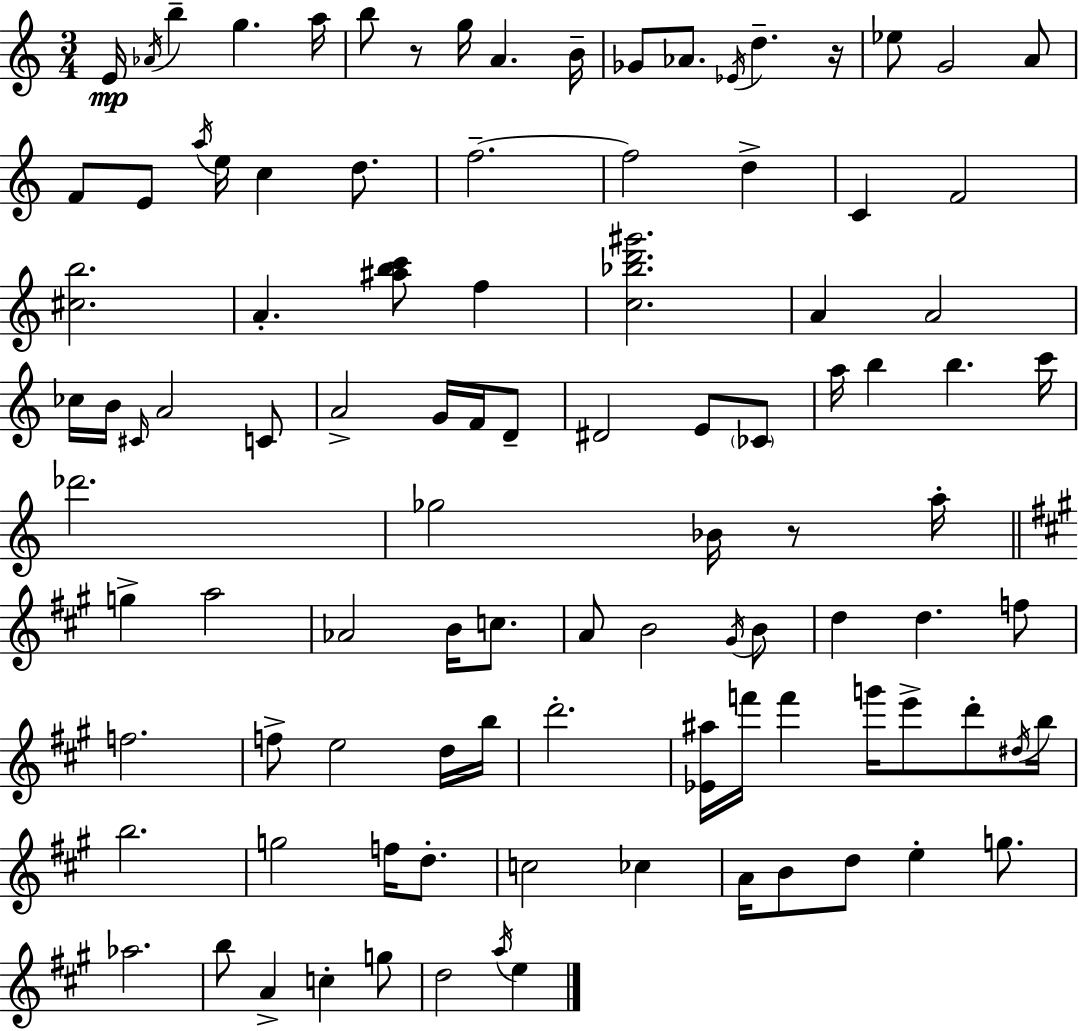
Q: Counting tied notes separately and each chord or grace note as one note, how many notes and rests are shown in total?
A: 102